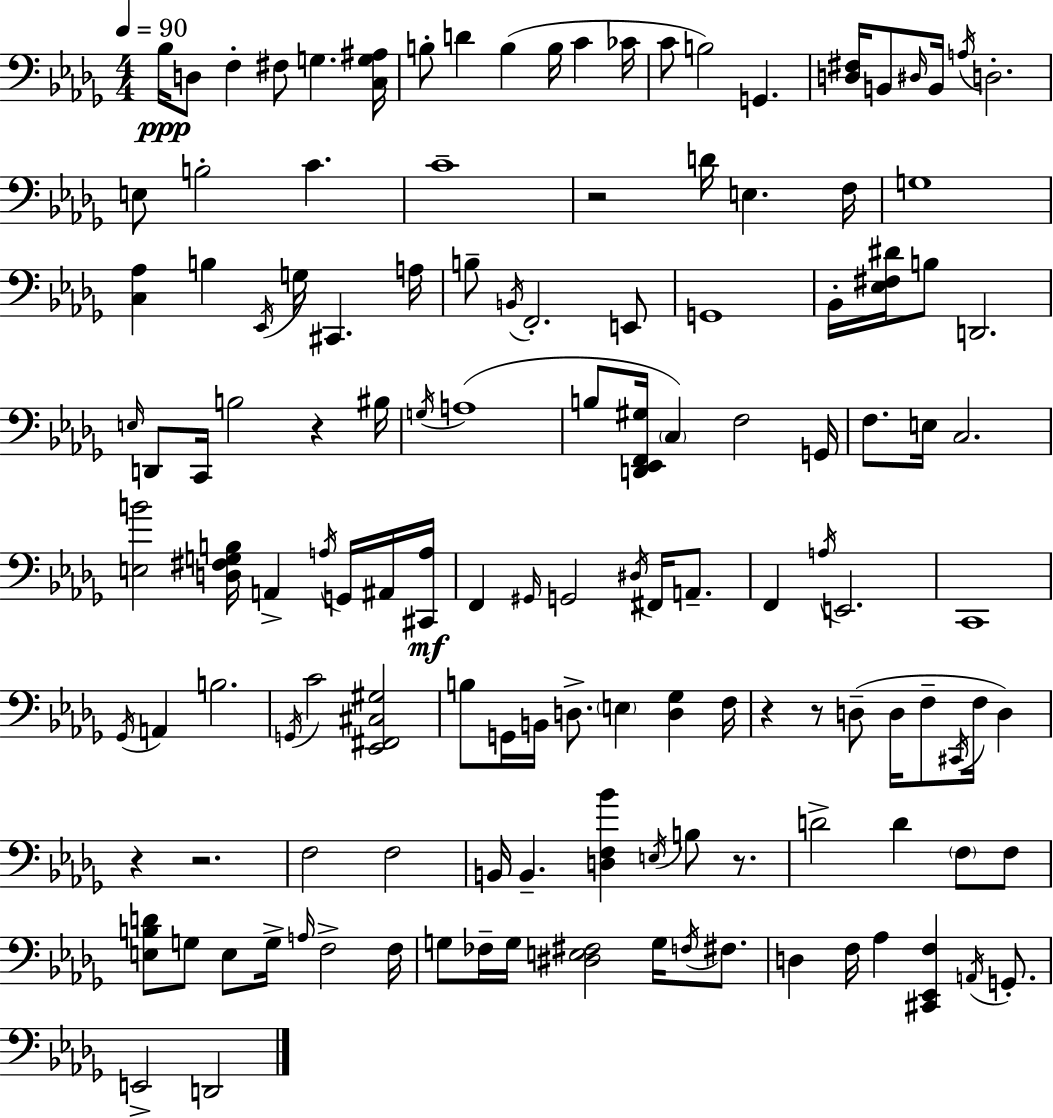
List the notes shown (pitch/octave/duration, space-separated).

Bb3/s D3/e F3/q F#3/e G3/q. [C3,G3,A#3]/s B3/e D4/q B3/q B3/s C4/q Cb4/s C4/e B3/h G2/q. [D3,F#3]/s B2/e {D#3/s} B2/s {A3/s} D3/h. E3/e B3/h C4/q. C4/w R/h D4/s E3/q. F3/s G3/w [C3,Ab3]/q B3/q {Eb2/s} G3/s C#2/q. A3/s B3/e {B2/s} F2/h. E2/e G2/w Bb2/s [Eb3,F#3,D#4]/s B3/e D2/h. {E3/s} D2/e C2/s B3/h R/q B#3/s {G3/s} A3/w B3/e [D2,Eb2,F2,G#3]/s C3/q F3/h G2/s F3/e. E3/s C3/h. [E3,B4]/h [D3,F#3,G3,B3]/s A2/q {A3/s} G2/s A#2/s [C#2,A3]/s F2/q {G#2/s} G2/h {D#3/s} F#2/s A2/e. F2/q {A3/s} E2/h. C2/w {Gb2/s} A2/q B3/h. {G2/s} C4/h [Eb2,F#2,C#3,G#3]/h B3/e G2/s B2/s D3/e. E3/q [D3,Gb3]/q F3/s R/q R/e D3/e D3/s F3/e {C#2/s} F3/s D3/q R/q R/h. F3/h F3/h B2/s B2/q. [D3,F3,Bb4]/q {E3/s} B3/e R/e. D4/h D4/q F3/e F3/e [E3,B3,D4]/e G3/e E3/e G3/s {A3/s} F3/h F3/s G3/e Fb3/s G3/s [D#3,E3,F#3]/h G3/s {F3/s} F#3/e. D3/q F3/s Ab3/q [C#2,Eb2,F3]/q {A2/s} G2/e. E2/h D2/h